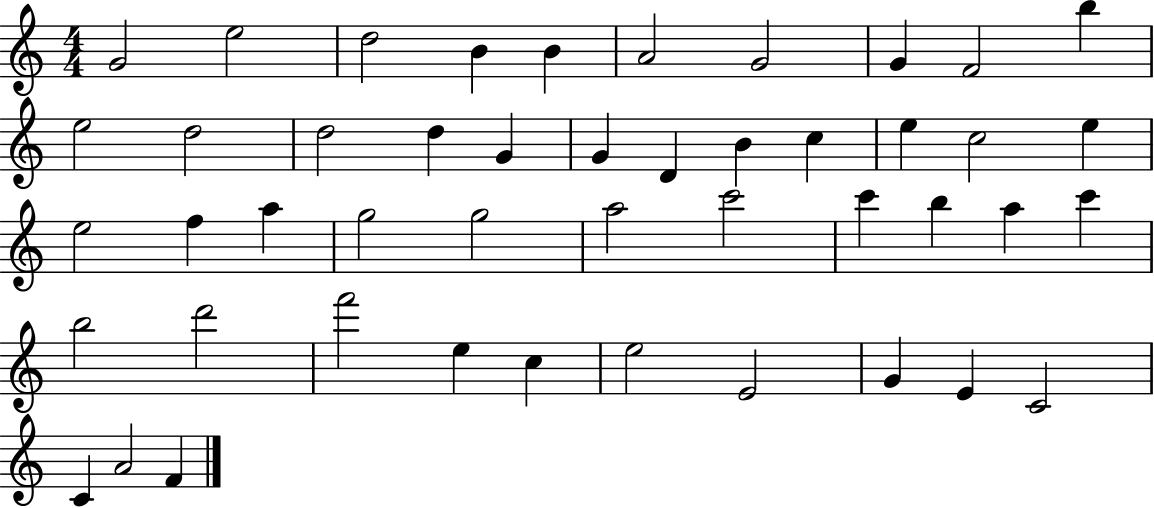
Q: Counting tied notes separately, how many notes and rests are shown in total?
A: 46